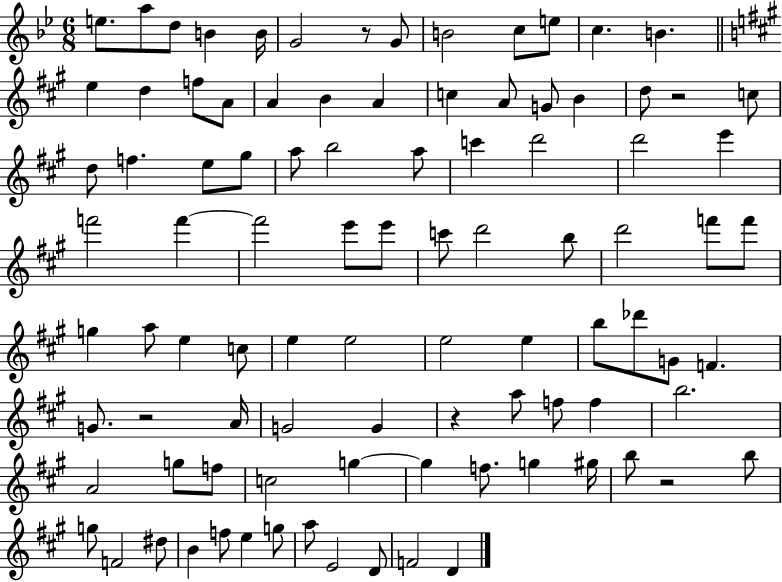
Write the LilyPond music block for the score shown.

{
  \clef treble
  \numericTimeSignature
  \time 6/8
  \key bes \major
  e''8. a''8 d''8 b'4 b'16 | g'2 r8 g'8 | b'2 c''8 e''8 | c''4. b'4. | \break \bar "||" \break \key a \major e''4 d''4 f''8 a'8 | a'4 b'4 a'4 | c''4 a'8 g'8 b'4 | d''8 r2 c''8 | \break d''8 f''4. e''8 gis''8 | a''8 b''2 a''8 | c'''4 d'''2 | d'''2 e'''4 | \break f'''2 f'''4~ | f'''2 e'''8 e'''8 | c'''8 d'''2 b''8 | d'''2 f'''8 f'''8 | \break g''4 a''8 e''4 c''8 | e''4 e''2 | e''2 e''4 | b''8 des'''8 g'8 f'4. | \break g'8. r2 a'16 | g'2 g'4 | r4 a''8 f''8 f''4 | b''2. | \break a'2 g''8 f''8 | c''2 g''4~ | g''4 f''8. g''4 gis''16 | b''8 r2 b''8 | \break g''8 f'2 dis''8 | b'4 f''8 e''4 g''8 | a''8 e'2 d'8 | f'2 d'4 | \break \bar "|."
}